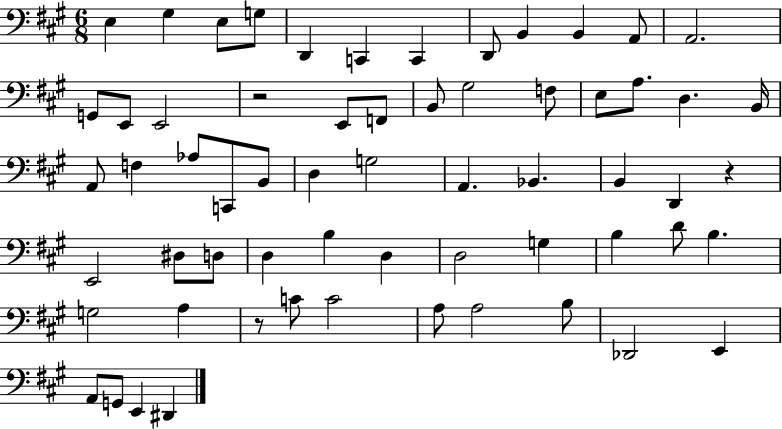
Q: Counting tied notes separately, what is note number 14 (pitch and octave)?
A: E2